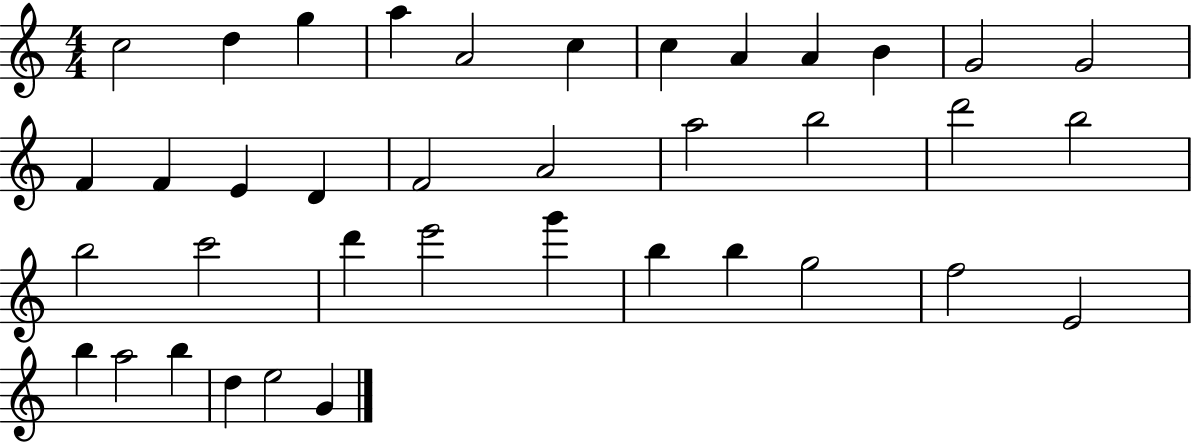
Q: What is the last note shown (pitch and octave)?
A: G4